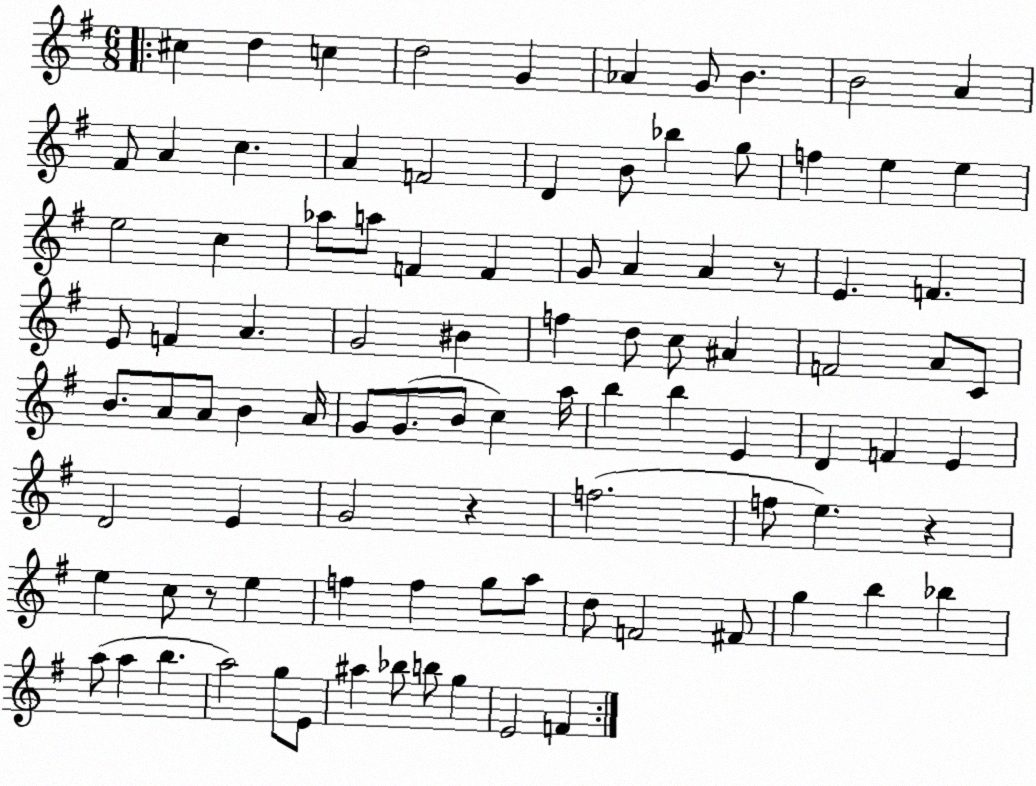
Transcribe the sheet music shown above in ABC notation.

X:1
T:
M:6/8
L:1/8
K:G
|: ^c2 d2 =c2 | d4 G2 | _A2 G B3 | B4 A2 |
F A2 c3 | A2 =F4 | D2 B _b2 g | =f2 e2 e2 |
e4 c2 | _a =a =F2 =F2 | G A2 A2 z | E3 =F3 |
E =F2 A3 | G4 ^B2 | =f2 d c ^A2 | =F4 A C |
B3/2 A A B2 A/2 | G (G3/2 B c2) a/2 | b2 b2 E2 | D2 =F2 E2 |
D4 E2 | G4 z2 | (=f6 | =f e3) z2 |
e2 c z e2 | =f2 =f2 g a | d =F4 ^F | g2 b2 _b2 |
(a a2 b3 | a4) g E | ^a2 _b =b g2 | E4 =F2 :|